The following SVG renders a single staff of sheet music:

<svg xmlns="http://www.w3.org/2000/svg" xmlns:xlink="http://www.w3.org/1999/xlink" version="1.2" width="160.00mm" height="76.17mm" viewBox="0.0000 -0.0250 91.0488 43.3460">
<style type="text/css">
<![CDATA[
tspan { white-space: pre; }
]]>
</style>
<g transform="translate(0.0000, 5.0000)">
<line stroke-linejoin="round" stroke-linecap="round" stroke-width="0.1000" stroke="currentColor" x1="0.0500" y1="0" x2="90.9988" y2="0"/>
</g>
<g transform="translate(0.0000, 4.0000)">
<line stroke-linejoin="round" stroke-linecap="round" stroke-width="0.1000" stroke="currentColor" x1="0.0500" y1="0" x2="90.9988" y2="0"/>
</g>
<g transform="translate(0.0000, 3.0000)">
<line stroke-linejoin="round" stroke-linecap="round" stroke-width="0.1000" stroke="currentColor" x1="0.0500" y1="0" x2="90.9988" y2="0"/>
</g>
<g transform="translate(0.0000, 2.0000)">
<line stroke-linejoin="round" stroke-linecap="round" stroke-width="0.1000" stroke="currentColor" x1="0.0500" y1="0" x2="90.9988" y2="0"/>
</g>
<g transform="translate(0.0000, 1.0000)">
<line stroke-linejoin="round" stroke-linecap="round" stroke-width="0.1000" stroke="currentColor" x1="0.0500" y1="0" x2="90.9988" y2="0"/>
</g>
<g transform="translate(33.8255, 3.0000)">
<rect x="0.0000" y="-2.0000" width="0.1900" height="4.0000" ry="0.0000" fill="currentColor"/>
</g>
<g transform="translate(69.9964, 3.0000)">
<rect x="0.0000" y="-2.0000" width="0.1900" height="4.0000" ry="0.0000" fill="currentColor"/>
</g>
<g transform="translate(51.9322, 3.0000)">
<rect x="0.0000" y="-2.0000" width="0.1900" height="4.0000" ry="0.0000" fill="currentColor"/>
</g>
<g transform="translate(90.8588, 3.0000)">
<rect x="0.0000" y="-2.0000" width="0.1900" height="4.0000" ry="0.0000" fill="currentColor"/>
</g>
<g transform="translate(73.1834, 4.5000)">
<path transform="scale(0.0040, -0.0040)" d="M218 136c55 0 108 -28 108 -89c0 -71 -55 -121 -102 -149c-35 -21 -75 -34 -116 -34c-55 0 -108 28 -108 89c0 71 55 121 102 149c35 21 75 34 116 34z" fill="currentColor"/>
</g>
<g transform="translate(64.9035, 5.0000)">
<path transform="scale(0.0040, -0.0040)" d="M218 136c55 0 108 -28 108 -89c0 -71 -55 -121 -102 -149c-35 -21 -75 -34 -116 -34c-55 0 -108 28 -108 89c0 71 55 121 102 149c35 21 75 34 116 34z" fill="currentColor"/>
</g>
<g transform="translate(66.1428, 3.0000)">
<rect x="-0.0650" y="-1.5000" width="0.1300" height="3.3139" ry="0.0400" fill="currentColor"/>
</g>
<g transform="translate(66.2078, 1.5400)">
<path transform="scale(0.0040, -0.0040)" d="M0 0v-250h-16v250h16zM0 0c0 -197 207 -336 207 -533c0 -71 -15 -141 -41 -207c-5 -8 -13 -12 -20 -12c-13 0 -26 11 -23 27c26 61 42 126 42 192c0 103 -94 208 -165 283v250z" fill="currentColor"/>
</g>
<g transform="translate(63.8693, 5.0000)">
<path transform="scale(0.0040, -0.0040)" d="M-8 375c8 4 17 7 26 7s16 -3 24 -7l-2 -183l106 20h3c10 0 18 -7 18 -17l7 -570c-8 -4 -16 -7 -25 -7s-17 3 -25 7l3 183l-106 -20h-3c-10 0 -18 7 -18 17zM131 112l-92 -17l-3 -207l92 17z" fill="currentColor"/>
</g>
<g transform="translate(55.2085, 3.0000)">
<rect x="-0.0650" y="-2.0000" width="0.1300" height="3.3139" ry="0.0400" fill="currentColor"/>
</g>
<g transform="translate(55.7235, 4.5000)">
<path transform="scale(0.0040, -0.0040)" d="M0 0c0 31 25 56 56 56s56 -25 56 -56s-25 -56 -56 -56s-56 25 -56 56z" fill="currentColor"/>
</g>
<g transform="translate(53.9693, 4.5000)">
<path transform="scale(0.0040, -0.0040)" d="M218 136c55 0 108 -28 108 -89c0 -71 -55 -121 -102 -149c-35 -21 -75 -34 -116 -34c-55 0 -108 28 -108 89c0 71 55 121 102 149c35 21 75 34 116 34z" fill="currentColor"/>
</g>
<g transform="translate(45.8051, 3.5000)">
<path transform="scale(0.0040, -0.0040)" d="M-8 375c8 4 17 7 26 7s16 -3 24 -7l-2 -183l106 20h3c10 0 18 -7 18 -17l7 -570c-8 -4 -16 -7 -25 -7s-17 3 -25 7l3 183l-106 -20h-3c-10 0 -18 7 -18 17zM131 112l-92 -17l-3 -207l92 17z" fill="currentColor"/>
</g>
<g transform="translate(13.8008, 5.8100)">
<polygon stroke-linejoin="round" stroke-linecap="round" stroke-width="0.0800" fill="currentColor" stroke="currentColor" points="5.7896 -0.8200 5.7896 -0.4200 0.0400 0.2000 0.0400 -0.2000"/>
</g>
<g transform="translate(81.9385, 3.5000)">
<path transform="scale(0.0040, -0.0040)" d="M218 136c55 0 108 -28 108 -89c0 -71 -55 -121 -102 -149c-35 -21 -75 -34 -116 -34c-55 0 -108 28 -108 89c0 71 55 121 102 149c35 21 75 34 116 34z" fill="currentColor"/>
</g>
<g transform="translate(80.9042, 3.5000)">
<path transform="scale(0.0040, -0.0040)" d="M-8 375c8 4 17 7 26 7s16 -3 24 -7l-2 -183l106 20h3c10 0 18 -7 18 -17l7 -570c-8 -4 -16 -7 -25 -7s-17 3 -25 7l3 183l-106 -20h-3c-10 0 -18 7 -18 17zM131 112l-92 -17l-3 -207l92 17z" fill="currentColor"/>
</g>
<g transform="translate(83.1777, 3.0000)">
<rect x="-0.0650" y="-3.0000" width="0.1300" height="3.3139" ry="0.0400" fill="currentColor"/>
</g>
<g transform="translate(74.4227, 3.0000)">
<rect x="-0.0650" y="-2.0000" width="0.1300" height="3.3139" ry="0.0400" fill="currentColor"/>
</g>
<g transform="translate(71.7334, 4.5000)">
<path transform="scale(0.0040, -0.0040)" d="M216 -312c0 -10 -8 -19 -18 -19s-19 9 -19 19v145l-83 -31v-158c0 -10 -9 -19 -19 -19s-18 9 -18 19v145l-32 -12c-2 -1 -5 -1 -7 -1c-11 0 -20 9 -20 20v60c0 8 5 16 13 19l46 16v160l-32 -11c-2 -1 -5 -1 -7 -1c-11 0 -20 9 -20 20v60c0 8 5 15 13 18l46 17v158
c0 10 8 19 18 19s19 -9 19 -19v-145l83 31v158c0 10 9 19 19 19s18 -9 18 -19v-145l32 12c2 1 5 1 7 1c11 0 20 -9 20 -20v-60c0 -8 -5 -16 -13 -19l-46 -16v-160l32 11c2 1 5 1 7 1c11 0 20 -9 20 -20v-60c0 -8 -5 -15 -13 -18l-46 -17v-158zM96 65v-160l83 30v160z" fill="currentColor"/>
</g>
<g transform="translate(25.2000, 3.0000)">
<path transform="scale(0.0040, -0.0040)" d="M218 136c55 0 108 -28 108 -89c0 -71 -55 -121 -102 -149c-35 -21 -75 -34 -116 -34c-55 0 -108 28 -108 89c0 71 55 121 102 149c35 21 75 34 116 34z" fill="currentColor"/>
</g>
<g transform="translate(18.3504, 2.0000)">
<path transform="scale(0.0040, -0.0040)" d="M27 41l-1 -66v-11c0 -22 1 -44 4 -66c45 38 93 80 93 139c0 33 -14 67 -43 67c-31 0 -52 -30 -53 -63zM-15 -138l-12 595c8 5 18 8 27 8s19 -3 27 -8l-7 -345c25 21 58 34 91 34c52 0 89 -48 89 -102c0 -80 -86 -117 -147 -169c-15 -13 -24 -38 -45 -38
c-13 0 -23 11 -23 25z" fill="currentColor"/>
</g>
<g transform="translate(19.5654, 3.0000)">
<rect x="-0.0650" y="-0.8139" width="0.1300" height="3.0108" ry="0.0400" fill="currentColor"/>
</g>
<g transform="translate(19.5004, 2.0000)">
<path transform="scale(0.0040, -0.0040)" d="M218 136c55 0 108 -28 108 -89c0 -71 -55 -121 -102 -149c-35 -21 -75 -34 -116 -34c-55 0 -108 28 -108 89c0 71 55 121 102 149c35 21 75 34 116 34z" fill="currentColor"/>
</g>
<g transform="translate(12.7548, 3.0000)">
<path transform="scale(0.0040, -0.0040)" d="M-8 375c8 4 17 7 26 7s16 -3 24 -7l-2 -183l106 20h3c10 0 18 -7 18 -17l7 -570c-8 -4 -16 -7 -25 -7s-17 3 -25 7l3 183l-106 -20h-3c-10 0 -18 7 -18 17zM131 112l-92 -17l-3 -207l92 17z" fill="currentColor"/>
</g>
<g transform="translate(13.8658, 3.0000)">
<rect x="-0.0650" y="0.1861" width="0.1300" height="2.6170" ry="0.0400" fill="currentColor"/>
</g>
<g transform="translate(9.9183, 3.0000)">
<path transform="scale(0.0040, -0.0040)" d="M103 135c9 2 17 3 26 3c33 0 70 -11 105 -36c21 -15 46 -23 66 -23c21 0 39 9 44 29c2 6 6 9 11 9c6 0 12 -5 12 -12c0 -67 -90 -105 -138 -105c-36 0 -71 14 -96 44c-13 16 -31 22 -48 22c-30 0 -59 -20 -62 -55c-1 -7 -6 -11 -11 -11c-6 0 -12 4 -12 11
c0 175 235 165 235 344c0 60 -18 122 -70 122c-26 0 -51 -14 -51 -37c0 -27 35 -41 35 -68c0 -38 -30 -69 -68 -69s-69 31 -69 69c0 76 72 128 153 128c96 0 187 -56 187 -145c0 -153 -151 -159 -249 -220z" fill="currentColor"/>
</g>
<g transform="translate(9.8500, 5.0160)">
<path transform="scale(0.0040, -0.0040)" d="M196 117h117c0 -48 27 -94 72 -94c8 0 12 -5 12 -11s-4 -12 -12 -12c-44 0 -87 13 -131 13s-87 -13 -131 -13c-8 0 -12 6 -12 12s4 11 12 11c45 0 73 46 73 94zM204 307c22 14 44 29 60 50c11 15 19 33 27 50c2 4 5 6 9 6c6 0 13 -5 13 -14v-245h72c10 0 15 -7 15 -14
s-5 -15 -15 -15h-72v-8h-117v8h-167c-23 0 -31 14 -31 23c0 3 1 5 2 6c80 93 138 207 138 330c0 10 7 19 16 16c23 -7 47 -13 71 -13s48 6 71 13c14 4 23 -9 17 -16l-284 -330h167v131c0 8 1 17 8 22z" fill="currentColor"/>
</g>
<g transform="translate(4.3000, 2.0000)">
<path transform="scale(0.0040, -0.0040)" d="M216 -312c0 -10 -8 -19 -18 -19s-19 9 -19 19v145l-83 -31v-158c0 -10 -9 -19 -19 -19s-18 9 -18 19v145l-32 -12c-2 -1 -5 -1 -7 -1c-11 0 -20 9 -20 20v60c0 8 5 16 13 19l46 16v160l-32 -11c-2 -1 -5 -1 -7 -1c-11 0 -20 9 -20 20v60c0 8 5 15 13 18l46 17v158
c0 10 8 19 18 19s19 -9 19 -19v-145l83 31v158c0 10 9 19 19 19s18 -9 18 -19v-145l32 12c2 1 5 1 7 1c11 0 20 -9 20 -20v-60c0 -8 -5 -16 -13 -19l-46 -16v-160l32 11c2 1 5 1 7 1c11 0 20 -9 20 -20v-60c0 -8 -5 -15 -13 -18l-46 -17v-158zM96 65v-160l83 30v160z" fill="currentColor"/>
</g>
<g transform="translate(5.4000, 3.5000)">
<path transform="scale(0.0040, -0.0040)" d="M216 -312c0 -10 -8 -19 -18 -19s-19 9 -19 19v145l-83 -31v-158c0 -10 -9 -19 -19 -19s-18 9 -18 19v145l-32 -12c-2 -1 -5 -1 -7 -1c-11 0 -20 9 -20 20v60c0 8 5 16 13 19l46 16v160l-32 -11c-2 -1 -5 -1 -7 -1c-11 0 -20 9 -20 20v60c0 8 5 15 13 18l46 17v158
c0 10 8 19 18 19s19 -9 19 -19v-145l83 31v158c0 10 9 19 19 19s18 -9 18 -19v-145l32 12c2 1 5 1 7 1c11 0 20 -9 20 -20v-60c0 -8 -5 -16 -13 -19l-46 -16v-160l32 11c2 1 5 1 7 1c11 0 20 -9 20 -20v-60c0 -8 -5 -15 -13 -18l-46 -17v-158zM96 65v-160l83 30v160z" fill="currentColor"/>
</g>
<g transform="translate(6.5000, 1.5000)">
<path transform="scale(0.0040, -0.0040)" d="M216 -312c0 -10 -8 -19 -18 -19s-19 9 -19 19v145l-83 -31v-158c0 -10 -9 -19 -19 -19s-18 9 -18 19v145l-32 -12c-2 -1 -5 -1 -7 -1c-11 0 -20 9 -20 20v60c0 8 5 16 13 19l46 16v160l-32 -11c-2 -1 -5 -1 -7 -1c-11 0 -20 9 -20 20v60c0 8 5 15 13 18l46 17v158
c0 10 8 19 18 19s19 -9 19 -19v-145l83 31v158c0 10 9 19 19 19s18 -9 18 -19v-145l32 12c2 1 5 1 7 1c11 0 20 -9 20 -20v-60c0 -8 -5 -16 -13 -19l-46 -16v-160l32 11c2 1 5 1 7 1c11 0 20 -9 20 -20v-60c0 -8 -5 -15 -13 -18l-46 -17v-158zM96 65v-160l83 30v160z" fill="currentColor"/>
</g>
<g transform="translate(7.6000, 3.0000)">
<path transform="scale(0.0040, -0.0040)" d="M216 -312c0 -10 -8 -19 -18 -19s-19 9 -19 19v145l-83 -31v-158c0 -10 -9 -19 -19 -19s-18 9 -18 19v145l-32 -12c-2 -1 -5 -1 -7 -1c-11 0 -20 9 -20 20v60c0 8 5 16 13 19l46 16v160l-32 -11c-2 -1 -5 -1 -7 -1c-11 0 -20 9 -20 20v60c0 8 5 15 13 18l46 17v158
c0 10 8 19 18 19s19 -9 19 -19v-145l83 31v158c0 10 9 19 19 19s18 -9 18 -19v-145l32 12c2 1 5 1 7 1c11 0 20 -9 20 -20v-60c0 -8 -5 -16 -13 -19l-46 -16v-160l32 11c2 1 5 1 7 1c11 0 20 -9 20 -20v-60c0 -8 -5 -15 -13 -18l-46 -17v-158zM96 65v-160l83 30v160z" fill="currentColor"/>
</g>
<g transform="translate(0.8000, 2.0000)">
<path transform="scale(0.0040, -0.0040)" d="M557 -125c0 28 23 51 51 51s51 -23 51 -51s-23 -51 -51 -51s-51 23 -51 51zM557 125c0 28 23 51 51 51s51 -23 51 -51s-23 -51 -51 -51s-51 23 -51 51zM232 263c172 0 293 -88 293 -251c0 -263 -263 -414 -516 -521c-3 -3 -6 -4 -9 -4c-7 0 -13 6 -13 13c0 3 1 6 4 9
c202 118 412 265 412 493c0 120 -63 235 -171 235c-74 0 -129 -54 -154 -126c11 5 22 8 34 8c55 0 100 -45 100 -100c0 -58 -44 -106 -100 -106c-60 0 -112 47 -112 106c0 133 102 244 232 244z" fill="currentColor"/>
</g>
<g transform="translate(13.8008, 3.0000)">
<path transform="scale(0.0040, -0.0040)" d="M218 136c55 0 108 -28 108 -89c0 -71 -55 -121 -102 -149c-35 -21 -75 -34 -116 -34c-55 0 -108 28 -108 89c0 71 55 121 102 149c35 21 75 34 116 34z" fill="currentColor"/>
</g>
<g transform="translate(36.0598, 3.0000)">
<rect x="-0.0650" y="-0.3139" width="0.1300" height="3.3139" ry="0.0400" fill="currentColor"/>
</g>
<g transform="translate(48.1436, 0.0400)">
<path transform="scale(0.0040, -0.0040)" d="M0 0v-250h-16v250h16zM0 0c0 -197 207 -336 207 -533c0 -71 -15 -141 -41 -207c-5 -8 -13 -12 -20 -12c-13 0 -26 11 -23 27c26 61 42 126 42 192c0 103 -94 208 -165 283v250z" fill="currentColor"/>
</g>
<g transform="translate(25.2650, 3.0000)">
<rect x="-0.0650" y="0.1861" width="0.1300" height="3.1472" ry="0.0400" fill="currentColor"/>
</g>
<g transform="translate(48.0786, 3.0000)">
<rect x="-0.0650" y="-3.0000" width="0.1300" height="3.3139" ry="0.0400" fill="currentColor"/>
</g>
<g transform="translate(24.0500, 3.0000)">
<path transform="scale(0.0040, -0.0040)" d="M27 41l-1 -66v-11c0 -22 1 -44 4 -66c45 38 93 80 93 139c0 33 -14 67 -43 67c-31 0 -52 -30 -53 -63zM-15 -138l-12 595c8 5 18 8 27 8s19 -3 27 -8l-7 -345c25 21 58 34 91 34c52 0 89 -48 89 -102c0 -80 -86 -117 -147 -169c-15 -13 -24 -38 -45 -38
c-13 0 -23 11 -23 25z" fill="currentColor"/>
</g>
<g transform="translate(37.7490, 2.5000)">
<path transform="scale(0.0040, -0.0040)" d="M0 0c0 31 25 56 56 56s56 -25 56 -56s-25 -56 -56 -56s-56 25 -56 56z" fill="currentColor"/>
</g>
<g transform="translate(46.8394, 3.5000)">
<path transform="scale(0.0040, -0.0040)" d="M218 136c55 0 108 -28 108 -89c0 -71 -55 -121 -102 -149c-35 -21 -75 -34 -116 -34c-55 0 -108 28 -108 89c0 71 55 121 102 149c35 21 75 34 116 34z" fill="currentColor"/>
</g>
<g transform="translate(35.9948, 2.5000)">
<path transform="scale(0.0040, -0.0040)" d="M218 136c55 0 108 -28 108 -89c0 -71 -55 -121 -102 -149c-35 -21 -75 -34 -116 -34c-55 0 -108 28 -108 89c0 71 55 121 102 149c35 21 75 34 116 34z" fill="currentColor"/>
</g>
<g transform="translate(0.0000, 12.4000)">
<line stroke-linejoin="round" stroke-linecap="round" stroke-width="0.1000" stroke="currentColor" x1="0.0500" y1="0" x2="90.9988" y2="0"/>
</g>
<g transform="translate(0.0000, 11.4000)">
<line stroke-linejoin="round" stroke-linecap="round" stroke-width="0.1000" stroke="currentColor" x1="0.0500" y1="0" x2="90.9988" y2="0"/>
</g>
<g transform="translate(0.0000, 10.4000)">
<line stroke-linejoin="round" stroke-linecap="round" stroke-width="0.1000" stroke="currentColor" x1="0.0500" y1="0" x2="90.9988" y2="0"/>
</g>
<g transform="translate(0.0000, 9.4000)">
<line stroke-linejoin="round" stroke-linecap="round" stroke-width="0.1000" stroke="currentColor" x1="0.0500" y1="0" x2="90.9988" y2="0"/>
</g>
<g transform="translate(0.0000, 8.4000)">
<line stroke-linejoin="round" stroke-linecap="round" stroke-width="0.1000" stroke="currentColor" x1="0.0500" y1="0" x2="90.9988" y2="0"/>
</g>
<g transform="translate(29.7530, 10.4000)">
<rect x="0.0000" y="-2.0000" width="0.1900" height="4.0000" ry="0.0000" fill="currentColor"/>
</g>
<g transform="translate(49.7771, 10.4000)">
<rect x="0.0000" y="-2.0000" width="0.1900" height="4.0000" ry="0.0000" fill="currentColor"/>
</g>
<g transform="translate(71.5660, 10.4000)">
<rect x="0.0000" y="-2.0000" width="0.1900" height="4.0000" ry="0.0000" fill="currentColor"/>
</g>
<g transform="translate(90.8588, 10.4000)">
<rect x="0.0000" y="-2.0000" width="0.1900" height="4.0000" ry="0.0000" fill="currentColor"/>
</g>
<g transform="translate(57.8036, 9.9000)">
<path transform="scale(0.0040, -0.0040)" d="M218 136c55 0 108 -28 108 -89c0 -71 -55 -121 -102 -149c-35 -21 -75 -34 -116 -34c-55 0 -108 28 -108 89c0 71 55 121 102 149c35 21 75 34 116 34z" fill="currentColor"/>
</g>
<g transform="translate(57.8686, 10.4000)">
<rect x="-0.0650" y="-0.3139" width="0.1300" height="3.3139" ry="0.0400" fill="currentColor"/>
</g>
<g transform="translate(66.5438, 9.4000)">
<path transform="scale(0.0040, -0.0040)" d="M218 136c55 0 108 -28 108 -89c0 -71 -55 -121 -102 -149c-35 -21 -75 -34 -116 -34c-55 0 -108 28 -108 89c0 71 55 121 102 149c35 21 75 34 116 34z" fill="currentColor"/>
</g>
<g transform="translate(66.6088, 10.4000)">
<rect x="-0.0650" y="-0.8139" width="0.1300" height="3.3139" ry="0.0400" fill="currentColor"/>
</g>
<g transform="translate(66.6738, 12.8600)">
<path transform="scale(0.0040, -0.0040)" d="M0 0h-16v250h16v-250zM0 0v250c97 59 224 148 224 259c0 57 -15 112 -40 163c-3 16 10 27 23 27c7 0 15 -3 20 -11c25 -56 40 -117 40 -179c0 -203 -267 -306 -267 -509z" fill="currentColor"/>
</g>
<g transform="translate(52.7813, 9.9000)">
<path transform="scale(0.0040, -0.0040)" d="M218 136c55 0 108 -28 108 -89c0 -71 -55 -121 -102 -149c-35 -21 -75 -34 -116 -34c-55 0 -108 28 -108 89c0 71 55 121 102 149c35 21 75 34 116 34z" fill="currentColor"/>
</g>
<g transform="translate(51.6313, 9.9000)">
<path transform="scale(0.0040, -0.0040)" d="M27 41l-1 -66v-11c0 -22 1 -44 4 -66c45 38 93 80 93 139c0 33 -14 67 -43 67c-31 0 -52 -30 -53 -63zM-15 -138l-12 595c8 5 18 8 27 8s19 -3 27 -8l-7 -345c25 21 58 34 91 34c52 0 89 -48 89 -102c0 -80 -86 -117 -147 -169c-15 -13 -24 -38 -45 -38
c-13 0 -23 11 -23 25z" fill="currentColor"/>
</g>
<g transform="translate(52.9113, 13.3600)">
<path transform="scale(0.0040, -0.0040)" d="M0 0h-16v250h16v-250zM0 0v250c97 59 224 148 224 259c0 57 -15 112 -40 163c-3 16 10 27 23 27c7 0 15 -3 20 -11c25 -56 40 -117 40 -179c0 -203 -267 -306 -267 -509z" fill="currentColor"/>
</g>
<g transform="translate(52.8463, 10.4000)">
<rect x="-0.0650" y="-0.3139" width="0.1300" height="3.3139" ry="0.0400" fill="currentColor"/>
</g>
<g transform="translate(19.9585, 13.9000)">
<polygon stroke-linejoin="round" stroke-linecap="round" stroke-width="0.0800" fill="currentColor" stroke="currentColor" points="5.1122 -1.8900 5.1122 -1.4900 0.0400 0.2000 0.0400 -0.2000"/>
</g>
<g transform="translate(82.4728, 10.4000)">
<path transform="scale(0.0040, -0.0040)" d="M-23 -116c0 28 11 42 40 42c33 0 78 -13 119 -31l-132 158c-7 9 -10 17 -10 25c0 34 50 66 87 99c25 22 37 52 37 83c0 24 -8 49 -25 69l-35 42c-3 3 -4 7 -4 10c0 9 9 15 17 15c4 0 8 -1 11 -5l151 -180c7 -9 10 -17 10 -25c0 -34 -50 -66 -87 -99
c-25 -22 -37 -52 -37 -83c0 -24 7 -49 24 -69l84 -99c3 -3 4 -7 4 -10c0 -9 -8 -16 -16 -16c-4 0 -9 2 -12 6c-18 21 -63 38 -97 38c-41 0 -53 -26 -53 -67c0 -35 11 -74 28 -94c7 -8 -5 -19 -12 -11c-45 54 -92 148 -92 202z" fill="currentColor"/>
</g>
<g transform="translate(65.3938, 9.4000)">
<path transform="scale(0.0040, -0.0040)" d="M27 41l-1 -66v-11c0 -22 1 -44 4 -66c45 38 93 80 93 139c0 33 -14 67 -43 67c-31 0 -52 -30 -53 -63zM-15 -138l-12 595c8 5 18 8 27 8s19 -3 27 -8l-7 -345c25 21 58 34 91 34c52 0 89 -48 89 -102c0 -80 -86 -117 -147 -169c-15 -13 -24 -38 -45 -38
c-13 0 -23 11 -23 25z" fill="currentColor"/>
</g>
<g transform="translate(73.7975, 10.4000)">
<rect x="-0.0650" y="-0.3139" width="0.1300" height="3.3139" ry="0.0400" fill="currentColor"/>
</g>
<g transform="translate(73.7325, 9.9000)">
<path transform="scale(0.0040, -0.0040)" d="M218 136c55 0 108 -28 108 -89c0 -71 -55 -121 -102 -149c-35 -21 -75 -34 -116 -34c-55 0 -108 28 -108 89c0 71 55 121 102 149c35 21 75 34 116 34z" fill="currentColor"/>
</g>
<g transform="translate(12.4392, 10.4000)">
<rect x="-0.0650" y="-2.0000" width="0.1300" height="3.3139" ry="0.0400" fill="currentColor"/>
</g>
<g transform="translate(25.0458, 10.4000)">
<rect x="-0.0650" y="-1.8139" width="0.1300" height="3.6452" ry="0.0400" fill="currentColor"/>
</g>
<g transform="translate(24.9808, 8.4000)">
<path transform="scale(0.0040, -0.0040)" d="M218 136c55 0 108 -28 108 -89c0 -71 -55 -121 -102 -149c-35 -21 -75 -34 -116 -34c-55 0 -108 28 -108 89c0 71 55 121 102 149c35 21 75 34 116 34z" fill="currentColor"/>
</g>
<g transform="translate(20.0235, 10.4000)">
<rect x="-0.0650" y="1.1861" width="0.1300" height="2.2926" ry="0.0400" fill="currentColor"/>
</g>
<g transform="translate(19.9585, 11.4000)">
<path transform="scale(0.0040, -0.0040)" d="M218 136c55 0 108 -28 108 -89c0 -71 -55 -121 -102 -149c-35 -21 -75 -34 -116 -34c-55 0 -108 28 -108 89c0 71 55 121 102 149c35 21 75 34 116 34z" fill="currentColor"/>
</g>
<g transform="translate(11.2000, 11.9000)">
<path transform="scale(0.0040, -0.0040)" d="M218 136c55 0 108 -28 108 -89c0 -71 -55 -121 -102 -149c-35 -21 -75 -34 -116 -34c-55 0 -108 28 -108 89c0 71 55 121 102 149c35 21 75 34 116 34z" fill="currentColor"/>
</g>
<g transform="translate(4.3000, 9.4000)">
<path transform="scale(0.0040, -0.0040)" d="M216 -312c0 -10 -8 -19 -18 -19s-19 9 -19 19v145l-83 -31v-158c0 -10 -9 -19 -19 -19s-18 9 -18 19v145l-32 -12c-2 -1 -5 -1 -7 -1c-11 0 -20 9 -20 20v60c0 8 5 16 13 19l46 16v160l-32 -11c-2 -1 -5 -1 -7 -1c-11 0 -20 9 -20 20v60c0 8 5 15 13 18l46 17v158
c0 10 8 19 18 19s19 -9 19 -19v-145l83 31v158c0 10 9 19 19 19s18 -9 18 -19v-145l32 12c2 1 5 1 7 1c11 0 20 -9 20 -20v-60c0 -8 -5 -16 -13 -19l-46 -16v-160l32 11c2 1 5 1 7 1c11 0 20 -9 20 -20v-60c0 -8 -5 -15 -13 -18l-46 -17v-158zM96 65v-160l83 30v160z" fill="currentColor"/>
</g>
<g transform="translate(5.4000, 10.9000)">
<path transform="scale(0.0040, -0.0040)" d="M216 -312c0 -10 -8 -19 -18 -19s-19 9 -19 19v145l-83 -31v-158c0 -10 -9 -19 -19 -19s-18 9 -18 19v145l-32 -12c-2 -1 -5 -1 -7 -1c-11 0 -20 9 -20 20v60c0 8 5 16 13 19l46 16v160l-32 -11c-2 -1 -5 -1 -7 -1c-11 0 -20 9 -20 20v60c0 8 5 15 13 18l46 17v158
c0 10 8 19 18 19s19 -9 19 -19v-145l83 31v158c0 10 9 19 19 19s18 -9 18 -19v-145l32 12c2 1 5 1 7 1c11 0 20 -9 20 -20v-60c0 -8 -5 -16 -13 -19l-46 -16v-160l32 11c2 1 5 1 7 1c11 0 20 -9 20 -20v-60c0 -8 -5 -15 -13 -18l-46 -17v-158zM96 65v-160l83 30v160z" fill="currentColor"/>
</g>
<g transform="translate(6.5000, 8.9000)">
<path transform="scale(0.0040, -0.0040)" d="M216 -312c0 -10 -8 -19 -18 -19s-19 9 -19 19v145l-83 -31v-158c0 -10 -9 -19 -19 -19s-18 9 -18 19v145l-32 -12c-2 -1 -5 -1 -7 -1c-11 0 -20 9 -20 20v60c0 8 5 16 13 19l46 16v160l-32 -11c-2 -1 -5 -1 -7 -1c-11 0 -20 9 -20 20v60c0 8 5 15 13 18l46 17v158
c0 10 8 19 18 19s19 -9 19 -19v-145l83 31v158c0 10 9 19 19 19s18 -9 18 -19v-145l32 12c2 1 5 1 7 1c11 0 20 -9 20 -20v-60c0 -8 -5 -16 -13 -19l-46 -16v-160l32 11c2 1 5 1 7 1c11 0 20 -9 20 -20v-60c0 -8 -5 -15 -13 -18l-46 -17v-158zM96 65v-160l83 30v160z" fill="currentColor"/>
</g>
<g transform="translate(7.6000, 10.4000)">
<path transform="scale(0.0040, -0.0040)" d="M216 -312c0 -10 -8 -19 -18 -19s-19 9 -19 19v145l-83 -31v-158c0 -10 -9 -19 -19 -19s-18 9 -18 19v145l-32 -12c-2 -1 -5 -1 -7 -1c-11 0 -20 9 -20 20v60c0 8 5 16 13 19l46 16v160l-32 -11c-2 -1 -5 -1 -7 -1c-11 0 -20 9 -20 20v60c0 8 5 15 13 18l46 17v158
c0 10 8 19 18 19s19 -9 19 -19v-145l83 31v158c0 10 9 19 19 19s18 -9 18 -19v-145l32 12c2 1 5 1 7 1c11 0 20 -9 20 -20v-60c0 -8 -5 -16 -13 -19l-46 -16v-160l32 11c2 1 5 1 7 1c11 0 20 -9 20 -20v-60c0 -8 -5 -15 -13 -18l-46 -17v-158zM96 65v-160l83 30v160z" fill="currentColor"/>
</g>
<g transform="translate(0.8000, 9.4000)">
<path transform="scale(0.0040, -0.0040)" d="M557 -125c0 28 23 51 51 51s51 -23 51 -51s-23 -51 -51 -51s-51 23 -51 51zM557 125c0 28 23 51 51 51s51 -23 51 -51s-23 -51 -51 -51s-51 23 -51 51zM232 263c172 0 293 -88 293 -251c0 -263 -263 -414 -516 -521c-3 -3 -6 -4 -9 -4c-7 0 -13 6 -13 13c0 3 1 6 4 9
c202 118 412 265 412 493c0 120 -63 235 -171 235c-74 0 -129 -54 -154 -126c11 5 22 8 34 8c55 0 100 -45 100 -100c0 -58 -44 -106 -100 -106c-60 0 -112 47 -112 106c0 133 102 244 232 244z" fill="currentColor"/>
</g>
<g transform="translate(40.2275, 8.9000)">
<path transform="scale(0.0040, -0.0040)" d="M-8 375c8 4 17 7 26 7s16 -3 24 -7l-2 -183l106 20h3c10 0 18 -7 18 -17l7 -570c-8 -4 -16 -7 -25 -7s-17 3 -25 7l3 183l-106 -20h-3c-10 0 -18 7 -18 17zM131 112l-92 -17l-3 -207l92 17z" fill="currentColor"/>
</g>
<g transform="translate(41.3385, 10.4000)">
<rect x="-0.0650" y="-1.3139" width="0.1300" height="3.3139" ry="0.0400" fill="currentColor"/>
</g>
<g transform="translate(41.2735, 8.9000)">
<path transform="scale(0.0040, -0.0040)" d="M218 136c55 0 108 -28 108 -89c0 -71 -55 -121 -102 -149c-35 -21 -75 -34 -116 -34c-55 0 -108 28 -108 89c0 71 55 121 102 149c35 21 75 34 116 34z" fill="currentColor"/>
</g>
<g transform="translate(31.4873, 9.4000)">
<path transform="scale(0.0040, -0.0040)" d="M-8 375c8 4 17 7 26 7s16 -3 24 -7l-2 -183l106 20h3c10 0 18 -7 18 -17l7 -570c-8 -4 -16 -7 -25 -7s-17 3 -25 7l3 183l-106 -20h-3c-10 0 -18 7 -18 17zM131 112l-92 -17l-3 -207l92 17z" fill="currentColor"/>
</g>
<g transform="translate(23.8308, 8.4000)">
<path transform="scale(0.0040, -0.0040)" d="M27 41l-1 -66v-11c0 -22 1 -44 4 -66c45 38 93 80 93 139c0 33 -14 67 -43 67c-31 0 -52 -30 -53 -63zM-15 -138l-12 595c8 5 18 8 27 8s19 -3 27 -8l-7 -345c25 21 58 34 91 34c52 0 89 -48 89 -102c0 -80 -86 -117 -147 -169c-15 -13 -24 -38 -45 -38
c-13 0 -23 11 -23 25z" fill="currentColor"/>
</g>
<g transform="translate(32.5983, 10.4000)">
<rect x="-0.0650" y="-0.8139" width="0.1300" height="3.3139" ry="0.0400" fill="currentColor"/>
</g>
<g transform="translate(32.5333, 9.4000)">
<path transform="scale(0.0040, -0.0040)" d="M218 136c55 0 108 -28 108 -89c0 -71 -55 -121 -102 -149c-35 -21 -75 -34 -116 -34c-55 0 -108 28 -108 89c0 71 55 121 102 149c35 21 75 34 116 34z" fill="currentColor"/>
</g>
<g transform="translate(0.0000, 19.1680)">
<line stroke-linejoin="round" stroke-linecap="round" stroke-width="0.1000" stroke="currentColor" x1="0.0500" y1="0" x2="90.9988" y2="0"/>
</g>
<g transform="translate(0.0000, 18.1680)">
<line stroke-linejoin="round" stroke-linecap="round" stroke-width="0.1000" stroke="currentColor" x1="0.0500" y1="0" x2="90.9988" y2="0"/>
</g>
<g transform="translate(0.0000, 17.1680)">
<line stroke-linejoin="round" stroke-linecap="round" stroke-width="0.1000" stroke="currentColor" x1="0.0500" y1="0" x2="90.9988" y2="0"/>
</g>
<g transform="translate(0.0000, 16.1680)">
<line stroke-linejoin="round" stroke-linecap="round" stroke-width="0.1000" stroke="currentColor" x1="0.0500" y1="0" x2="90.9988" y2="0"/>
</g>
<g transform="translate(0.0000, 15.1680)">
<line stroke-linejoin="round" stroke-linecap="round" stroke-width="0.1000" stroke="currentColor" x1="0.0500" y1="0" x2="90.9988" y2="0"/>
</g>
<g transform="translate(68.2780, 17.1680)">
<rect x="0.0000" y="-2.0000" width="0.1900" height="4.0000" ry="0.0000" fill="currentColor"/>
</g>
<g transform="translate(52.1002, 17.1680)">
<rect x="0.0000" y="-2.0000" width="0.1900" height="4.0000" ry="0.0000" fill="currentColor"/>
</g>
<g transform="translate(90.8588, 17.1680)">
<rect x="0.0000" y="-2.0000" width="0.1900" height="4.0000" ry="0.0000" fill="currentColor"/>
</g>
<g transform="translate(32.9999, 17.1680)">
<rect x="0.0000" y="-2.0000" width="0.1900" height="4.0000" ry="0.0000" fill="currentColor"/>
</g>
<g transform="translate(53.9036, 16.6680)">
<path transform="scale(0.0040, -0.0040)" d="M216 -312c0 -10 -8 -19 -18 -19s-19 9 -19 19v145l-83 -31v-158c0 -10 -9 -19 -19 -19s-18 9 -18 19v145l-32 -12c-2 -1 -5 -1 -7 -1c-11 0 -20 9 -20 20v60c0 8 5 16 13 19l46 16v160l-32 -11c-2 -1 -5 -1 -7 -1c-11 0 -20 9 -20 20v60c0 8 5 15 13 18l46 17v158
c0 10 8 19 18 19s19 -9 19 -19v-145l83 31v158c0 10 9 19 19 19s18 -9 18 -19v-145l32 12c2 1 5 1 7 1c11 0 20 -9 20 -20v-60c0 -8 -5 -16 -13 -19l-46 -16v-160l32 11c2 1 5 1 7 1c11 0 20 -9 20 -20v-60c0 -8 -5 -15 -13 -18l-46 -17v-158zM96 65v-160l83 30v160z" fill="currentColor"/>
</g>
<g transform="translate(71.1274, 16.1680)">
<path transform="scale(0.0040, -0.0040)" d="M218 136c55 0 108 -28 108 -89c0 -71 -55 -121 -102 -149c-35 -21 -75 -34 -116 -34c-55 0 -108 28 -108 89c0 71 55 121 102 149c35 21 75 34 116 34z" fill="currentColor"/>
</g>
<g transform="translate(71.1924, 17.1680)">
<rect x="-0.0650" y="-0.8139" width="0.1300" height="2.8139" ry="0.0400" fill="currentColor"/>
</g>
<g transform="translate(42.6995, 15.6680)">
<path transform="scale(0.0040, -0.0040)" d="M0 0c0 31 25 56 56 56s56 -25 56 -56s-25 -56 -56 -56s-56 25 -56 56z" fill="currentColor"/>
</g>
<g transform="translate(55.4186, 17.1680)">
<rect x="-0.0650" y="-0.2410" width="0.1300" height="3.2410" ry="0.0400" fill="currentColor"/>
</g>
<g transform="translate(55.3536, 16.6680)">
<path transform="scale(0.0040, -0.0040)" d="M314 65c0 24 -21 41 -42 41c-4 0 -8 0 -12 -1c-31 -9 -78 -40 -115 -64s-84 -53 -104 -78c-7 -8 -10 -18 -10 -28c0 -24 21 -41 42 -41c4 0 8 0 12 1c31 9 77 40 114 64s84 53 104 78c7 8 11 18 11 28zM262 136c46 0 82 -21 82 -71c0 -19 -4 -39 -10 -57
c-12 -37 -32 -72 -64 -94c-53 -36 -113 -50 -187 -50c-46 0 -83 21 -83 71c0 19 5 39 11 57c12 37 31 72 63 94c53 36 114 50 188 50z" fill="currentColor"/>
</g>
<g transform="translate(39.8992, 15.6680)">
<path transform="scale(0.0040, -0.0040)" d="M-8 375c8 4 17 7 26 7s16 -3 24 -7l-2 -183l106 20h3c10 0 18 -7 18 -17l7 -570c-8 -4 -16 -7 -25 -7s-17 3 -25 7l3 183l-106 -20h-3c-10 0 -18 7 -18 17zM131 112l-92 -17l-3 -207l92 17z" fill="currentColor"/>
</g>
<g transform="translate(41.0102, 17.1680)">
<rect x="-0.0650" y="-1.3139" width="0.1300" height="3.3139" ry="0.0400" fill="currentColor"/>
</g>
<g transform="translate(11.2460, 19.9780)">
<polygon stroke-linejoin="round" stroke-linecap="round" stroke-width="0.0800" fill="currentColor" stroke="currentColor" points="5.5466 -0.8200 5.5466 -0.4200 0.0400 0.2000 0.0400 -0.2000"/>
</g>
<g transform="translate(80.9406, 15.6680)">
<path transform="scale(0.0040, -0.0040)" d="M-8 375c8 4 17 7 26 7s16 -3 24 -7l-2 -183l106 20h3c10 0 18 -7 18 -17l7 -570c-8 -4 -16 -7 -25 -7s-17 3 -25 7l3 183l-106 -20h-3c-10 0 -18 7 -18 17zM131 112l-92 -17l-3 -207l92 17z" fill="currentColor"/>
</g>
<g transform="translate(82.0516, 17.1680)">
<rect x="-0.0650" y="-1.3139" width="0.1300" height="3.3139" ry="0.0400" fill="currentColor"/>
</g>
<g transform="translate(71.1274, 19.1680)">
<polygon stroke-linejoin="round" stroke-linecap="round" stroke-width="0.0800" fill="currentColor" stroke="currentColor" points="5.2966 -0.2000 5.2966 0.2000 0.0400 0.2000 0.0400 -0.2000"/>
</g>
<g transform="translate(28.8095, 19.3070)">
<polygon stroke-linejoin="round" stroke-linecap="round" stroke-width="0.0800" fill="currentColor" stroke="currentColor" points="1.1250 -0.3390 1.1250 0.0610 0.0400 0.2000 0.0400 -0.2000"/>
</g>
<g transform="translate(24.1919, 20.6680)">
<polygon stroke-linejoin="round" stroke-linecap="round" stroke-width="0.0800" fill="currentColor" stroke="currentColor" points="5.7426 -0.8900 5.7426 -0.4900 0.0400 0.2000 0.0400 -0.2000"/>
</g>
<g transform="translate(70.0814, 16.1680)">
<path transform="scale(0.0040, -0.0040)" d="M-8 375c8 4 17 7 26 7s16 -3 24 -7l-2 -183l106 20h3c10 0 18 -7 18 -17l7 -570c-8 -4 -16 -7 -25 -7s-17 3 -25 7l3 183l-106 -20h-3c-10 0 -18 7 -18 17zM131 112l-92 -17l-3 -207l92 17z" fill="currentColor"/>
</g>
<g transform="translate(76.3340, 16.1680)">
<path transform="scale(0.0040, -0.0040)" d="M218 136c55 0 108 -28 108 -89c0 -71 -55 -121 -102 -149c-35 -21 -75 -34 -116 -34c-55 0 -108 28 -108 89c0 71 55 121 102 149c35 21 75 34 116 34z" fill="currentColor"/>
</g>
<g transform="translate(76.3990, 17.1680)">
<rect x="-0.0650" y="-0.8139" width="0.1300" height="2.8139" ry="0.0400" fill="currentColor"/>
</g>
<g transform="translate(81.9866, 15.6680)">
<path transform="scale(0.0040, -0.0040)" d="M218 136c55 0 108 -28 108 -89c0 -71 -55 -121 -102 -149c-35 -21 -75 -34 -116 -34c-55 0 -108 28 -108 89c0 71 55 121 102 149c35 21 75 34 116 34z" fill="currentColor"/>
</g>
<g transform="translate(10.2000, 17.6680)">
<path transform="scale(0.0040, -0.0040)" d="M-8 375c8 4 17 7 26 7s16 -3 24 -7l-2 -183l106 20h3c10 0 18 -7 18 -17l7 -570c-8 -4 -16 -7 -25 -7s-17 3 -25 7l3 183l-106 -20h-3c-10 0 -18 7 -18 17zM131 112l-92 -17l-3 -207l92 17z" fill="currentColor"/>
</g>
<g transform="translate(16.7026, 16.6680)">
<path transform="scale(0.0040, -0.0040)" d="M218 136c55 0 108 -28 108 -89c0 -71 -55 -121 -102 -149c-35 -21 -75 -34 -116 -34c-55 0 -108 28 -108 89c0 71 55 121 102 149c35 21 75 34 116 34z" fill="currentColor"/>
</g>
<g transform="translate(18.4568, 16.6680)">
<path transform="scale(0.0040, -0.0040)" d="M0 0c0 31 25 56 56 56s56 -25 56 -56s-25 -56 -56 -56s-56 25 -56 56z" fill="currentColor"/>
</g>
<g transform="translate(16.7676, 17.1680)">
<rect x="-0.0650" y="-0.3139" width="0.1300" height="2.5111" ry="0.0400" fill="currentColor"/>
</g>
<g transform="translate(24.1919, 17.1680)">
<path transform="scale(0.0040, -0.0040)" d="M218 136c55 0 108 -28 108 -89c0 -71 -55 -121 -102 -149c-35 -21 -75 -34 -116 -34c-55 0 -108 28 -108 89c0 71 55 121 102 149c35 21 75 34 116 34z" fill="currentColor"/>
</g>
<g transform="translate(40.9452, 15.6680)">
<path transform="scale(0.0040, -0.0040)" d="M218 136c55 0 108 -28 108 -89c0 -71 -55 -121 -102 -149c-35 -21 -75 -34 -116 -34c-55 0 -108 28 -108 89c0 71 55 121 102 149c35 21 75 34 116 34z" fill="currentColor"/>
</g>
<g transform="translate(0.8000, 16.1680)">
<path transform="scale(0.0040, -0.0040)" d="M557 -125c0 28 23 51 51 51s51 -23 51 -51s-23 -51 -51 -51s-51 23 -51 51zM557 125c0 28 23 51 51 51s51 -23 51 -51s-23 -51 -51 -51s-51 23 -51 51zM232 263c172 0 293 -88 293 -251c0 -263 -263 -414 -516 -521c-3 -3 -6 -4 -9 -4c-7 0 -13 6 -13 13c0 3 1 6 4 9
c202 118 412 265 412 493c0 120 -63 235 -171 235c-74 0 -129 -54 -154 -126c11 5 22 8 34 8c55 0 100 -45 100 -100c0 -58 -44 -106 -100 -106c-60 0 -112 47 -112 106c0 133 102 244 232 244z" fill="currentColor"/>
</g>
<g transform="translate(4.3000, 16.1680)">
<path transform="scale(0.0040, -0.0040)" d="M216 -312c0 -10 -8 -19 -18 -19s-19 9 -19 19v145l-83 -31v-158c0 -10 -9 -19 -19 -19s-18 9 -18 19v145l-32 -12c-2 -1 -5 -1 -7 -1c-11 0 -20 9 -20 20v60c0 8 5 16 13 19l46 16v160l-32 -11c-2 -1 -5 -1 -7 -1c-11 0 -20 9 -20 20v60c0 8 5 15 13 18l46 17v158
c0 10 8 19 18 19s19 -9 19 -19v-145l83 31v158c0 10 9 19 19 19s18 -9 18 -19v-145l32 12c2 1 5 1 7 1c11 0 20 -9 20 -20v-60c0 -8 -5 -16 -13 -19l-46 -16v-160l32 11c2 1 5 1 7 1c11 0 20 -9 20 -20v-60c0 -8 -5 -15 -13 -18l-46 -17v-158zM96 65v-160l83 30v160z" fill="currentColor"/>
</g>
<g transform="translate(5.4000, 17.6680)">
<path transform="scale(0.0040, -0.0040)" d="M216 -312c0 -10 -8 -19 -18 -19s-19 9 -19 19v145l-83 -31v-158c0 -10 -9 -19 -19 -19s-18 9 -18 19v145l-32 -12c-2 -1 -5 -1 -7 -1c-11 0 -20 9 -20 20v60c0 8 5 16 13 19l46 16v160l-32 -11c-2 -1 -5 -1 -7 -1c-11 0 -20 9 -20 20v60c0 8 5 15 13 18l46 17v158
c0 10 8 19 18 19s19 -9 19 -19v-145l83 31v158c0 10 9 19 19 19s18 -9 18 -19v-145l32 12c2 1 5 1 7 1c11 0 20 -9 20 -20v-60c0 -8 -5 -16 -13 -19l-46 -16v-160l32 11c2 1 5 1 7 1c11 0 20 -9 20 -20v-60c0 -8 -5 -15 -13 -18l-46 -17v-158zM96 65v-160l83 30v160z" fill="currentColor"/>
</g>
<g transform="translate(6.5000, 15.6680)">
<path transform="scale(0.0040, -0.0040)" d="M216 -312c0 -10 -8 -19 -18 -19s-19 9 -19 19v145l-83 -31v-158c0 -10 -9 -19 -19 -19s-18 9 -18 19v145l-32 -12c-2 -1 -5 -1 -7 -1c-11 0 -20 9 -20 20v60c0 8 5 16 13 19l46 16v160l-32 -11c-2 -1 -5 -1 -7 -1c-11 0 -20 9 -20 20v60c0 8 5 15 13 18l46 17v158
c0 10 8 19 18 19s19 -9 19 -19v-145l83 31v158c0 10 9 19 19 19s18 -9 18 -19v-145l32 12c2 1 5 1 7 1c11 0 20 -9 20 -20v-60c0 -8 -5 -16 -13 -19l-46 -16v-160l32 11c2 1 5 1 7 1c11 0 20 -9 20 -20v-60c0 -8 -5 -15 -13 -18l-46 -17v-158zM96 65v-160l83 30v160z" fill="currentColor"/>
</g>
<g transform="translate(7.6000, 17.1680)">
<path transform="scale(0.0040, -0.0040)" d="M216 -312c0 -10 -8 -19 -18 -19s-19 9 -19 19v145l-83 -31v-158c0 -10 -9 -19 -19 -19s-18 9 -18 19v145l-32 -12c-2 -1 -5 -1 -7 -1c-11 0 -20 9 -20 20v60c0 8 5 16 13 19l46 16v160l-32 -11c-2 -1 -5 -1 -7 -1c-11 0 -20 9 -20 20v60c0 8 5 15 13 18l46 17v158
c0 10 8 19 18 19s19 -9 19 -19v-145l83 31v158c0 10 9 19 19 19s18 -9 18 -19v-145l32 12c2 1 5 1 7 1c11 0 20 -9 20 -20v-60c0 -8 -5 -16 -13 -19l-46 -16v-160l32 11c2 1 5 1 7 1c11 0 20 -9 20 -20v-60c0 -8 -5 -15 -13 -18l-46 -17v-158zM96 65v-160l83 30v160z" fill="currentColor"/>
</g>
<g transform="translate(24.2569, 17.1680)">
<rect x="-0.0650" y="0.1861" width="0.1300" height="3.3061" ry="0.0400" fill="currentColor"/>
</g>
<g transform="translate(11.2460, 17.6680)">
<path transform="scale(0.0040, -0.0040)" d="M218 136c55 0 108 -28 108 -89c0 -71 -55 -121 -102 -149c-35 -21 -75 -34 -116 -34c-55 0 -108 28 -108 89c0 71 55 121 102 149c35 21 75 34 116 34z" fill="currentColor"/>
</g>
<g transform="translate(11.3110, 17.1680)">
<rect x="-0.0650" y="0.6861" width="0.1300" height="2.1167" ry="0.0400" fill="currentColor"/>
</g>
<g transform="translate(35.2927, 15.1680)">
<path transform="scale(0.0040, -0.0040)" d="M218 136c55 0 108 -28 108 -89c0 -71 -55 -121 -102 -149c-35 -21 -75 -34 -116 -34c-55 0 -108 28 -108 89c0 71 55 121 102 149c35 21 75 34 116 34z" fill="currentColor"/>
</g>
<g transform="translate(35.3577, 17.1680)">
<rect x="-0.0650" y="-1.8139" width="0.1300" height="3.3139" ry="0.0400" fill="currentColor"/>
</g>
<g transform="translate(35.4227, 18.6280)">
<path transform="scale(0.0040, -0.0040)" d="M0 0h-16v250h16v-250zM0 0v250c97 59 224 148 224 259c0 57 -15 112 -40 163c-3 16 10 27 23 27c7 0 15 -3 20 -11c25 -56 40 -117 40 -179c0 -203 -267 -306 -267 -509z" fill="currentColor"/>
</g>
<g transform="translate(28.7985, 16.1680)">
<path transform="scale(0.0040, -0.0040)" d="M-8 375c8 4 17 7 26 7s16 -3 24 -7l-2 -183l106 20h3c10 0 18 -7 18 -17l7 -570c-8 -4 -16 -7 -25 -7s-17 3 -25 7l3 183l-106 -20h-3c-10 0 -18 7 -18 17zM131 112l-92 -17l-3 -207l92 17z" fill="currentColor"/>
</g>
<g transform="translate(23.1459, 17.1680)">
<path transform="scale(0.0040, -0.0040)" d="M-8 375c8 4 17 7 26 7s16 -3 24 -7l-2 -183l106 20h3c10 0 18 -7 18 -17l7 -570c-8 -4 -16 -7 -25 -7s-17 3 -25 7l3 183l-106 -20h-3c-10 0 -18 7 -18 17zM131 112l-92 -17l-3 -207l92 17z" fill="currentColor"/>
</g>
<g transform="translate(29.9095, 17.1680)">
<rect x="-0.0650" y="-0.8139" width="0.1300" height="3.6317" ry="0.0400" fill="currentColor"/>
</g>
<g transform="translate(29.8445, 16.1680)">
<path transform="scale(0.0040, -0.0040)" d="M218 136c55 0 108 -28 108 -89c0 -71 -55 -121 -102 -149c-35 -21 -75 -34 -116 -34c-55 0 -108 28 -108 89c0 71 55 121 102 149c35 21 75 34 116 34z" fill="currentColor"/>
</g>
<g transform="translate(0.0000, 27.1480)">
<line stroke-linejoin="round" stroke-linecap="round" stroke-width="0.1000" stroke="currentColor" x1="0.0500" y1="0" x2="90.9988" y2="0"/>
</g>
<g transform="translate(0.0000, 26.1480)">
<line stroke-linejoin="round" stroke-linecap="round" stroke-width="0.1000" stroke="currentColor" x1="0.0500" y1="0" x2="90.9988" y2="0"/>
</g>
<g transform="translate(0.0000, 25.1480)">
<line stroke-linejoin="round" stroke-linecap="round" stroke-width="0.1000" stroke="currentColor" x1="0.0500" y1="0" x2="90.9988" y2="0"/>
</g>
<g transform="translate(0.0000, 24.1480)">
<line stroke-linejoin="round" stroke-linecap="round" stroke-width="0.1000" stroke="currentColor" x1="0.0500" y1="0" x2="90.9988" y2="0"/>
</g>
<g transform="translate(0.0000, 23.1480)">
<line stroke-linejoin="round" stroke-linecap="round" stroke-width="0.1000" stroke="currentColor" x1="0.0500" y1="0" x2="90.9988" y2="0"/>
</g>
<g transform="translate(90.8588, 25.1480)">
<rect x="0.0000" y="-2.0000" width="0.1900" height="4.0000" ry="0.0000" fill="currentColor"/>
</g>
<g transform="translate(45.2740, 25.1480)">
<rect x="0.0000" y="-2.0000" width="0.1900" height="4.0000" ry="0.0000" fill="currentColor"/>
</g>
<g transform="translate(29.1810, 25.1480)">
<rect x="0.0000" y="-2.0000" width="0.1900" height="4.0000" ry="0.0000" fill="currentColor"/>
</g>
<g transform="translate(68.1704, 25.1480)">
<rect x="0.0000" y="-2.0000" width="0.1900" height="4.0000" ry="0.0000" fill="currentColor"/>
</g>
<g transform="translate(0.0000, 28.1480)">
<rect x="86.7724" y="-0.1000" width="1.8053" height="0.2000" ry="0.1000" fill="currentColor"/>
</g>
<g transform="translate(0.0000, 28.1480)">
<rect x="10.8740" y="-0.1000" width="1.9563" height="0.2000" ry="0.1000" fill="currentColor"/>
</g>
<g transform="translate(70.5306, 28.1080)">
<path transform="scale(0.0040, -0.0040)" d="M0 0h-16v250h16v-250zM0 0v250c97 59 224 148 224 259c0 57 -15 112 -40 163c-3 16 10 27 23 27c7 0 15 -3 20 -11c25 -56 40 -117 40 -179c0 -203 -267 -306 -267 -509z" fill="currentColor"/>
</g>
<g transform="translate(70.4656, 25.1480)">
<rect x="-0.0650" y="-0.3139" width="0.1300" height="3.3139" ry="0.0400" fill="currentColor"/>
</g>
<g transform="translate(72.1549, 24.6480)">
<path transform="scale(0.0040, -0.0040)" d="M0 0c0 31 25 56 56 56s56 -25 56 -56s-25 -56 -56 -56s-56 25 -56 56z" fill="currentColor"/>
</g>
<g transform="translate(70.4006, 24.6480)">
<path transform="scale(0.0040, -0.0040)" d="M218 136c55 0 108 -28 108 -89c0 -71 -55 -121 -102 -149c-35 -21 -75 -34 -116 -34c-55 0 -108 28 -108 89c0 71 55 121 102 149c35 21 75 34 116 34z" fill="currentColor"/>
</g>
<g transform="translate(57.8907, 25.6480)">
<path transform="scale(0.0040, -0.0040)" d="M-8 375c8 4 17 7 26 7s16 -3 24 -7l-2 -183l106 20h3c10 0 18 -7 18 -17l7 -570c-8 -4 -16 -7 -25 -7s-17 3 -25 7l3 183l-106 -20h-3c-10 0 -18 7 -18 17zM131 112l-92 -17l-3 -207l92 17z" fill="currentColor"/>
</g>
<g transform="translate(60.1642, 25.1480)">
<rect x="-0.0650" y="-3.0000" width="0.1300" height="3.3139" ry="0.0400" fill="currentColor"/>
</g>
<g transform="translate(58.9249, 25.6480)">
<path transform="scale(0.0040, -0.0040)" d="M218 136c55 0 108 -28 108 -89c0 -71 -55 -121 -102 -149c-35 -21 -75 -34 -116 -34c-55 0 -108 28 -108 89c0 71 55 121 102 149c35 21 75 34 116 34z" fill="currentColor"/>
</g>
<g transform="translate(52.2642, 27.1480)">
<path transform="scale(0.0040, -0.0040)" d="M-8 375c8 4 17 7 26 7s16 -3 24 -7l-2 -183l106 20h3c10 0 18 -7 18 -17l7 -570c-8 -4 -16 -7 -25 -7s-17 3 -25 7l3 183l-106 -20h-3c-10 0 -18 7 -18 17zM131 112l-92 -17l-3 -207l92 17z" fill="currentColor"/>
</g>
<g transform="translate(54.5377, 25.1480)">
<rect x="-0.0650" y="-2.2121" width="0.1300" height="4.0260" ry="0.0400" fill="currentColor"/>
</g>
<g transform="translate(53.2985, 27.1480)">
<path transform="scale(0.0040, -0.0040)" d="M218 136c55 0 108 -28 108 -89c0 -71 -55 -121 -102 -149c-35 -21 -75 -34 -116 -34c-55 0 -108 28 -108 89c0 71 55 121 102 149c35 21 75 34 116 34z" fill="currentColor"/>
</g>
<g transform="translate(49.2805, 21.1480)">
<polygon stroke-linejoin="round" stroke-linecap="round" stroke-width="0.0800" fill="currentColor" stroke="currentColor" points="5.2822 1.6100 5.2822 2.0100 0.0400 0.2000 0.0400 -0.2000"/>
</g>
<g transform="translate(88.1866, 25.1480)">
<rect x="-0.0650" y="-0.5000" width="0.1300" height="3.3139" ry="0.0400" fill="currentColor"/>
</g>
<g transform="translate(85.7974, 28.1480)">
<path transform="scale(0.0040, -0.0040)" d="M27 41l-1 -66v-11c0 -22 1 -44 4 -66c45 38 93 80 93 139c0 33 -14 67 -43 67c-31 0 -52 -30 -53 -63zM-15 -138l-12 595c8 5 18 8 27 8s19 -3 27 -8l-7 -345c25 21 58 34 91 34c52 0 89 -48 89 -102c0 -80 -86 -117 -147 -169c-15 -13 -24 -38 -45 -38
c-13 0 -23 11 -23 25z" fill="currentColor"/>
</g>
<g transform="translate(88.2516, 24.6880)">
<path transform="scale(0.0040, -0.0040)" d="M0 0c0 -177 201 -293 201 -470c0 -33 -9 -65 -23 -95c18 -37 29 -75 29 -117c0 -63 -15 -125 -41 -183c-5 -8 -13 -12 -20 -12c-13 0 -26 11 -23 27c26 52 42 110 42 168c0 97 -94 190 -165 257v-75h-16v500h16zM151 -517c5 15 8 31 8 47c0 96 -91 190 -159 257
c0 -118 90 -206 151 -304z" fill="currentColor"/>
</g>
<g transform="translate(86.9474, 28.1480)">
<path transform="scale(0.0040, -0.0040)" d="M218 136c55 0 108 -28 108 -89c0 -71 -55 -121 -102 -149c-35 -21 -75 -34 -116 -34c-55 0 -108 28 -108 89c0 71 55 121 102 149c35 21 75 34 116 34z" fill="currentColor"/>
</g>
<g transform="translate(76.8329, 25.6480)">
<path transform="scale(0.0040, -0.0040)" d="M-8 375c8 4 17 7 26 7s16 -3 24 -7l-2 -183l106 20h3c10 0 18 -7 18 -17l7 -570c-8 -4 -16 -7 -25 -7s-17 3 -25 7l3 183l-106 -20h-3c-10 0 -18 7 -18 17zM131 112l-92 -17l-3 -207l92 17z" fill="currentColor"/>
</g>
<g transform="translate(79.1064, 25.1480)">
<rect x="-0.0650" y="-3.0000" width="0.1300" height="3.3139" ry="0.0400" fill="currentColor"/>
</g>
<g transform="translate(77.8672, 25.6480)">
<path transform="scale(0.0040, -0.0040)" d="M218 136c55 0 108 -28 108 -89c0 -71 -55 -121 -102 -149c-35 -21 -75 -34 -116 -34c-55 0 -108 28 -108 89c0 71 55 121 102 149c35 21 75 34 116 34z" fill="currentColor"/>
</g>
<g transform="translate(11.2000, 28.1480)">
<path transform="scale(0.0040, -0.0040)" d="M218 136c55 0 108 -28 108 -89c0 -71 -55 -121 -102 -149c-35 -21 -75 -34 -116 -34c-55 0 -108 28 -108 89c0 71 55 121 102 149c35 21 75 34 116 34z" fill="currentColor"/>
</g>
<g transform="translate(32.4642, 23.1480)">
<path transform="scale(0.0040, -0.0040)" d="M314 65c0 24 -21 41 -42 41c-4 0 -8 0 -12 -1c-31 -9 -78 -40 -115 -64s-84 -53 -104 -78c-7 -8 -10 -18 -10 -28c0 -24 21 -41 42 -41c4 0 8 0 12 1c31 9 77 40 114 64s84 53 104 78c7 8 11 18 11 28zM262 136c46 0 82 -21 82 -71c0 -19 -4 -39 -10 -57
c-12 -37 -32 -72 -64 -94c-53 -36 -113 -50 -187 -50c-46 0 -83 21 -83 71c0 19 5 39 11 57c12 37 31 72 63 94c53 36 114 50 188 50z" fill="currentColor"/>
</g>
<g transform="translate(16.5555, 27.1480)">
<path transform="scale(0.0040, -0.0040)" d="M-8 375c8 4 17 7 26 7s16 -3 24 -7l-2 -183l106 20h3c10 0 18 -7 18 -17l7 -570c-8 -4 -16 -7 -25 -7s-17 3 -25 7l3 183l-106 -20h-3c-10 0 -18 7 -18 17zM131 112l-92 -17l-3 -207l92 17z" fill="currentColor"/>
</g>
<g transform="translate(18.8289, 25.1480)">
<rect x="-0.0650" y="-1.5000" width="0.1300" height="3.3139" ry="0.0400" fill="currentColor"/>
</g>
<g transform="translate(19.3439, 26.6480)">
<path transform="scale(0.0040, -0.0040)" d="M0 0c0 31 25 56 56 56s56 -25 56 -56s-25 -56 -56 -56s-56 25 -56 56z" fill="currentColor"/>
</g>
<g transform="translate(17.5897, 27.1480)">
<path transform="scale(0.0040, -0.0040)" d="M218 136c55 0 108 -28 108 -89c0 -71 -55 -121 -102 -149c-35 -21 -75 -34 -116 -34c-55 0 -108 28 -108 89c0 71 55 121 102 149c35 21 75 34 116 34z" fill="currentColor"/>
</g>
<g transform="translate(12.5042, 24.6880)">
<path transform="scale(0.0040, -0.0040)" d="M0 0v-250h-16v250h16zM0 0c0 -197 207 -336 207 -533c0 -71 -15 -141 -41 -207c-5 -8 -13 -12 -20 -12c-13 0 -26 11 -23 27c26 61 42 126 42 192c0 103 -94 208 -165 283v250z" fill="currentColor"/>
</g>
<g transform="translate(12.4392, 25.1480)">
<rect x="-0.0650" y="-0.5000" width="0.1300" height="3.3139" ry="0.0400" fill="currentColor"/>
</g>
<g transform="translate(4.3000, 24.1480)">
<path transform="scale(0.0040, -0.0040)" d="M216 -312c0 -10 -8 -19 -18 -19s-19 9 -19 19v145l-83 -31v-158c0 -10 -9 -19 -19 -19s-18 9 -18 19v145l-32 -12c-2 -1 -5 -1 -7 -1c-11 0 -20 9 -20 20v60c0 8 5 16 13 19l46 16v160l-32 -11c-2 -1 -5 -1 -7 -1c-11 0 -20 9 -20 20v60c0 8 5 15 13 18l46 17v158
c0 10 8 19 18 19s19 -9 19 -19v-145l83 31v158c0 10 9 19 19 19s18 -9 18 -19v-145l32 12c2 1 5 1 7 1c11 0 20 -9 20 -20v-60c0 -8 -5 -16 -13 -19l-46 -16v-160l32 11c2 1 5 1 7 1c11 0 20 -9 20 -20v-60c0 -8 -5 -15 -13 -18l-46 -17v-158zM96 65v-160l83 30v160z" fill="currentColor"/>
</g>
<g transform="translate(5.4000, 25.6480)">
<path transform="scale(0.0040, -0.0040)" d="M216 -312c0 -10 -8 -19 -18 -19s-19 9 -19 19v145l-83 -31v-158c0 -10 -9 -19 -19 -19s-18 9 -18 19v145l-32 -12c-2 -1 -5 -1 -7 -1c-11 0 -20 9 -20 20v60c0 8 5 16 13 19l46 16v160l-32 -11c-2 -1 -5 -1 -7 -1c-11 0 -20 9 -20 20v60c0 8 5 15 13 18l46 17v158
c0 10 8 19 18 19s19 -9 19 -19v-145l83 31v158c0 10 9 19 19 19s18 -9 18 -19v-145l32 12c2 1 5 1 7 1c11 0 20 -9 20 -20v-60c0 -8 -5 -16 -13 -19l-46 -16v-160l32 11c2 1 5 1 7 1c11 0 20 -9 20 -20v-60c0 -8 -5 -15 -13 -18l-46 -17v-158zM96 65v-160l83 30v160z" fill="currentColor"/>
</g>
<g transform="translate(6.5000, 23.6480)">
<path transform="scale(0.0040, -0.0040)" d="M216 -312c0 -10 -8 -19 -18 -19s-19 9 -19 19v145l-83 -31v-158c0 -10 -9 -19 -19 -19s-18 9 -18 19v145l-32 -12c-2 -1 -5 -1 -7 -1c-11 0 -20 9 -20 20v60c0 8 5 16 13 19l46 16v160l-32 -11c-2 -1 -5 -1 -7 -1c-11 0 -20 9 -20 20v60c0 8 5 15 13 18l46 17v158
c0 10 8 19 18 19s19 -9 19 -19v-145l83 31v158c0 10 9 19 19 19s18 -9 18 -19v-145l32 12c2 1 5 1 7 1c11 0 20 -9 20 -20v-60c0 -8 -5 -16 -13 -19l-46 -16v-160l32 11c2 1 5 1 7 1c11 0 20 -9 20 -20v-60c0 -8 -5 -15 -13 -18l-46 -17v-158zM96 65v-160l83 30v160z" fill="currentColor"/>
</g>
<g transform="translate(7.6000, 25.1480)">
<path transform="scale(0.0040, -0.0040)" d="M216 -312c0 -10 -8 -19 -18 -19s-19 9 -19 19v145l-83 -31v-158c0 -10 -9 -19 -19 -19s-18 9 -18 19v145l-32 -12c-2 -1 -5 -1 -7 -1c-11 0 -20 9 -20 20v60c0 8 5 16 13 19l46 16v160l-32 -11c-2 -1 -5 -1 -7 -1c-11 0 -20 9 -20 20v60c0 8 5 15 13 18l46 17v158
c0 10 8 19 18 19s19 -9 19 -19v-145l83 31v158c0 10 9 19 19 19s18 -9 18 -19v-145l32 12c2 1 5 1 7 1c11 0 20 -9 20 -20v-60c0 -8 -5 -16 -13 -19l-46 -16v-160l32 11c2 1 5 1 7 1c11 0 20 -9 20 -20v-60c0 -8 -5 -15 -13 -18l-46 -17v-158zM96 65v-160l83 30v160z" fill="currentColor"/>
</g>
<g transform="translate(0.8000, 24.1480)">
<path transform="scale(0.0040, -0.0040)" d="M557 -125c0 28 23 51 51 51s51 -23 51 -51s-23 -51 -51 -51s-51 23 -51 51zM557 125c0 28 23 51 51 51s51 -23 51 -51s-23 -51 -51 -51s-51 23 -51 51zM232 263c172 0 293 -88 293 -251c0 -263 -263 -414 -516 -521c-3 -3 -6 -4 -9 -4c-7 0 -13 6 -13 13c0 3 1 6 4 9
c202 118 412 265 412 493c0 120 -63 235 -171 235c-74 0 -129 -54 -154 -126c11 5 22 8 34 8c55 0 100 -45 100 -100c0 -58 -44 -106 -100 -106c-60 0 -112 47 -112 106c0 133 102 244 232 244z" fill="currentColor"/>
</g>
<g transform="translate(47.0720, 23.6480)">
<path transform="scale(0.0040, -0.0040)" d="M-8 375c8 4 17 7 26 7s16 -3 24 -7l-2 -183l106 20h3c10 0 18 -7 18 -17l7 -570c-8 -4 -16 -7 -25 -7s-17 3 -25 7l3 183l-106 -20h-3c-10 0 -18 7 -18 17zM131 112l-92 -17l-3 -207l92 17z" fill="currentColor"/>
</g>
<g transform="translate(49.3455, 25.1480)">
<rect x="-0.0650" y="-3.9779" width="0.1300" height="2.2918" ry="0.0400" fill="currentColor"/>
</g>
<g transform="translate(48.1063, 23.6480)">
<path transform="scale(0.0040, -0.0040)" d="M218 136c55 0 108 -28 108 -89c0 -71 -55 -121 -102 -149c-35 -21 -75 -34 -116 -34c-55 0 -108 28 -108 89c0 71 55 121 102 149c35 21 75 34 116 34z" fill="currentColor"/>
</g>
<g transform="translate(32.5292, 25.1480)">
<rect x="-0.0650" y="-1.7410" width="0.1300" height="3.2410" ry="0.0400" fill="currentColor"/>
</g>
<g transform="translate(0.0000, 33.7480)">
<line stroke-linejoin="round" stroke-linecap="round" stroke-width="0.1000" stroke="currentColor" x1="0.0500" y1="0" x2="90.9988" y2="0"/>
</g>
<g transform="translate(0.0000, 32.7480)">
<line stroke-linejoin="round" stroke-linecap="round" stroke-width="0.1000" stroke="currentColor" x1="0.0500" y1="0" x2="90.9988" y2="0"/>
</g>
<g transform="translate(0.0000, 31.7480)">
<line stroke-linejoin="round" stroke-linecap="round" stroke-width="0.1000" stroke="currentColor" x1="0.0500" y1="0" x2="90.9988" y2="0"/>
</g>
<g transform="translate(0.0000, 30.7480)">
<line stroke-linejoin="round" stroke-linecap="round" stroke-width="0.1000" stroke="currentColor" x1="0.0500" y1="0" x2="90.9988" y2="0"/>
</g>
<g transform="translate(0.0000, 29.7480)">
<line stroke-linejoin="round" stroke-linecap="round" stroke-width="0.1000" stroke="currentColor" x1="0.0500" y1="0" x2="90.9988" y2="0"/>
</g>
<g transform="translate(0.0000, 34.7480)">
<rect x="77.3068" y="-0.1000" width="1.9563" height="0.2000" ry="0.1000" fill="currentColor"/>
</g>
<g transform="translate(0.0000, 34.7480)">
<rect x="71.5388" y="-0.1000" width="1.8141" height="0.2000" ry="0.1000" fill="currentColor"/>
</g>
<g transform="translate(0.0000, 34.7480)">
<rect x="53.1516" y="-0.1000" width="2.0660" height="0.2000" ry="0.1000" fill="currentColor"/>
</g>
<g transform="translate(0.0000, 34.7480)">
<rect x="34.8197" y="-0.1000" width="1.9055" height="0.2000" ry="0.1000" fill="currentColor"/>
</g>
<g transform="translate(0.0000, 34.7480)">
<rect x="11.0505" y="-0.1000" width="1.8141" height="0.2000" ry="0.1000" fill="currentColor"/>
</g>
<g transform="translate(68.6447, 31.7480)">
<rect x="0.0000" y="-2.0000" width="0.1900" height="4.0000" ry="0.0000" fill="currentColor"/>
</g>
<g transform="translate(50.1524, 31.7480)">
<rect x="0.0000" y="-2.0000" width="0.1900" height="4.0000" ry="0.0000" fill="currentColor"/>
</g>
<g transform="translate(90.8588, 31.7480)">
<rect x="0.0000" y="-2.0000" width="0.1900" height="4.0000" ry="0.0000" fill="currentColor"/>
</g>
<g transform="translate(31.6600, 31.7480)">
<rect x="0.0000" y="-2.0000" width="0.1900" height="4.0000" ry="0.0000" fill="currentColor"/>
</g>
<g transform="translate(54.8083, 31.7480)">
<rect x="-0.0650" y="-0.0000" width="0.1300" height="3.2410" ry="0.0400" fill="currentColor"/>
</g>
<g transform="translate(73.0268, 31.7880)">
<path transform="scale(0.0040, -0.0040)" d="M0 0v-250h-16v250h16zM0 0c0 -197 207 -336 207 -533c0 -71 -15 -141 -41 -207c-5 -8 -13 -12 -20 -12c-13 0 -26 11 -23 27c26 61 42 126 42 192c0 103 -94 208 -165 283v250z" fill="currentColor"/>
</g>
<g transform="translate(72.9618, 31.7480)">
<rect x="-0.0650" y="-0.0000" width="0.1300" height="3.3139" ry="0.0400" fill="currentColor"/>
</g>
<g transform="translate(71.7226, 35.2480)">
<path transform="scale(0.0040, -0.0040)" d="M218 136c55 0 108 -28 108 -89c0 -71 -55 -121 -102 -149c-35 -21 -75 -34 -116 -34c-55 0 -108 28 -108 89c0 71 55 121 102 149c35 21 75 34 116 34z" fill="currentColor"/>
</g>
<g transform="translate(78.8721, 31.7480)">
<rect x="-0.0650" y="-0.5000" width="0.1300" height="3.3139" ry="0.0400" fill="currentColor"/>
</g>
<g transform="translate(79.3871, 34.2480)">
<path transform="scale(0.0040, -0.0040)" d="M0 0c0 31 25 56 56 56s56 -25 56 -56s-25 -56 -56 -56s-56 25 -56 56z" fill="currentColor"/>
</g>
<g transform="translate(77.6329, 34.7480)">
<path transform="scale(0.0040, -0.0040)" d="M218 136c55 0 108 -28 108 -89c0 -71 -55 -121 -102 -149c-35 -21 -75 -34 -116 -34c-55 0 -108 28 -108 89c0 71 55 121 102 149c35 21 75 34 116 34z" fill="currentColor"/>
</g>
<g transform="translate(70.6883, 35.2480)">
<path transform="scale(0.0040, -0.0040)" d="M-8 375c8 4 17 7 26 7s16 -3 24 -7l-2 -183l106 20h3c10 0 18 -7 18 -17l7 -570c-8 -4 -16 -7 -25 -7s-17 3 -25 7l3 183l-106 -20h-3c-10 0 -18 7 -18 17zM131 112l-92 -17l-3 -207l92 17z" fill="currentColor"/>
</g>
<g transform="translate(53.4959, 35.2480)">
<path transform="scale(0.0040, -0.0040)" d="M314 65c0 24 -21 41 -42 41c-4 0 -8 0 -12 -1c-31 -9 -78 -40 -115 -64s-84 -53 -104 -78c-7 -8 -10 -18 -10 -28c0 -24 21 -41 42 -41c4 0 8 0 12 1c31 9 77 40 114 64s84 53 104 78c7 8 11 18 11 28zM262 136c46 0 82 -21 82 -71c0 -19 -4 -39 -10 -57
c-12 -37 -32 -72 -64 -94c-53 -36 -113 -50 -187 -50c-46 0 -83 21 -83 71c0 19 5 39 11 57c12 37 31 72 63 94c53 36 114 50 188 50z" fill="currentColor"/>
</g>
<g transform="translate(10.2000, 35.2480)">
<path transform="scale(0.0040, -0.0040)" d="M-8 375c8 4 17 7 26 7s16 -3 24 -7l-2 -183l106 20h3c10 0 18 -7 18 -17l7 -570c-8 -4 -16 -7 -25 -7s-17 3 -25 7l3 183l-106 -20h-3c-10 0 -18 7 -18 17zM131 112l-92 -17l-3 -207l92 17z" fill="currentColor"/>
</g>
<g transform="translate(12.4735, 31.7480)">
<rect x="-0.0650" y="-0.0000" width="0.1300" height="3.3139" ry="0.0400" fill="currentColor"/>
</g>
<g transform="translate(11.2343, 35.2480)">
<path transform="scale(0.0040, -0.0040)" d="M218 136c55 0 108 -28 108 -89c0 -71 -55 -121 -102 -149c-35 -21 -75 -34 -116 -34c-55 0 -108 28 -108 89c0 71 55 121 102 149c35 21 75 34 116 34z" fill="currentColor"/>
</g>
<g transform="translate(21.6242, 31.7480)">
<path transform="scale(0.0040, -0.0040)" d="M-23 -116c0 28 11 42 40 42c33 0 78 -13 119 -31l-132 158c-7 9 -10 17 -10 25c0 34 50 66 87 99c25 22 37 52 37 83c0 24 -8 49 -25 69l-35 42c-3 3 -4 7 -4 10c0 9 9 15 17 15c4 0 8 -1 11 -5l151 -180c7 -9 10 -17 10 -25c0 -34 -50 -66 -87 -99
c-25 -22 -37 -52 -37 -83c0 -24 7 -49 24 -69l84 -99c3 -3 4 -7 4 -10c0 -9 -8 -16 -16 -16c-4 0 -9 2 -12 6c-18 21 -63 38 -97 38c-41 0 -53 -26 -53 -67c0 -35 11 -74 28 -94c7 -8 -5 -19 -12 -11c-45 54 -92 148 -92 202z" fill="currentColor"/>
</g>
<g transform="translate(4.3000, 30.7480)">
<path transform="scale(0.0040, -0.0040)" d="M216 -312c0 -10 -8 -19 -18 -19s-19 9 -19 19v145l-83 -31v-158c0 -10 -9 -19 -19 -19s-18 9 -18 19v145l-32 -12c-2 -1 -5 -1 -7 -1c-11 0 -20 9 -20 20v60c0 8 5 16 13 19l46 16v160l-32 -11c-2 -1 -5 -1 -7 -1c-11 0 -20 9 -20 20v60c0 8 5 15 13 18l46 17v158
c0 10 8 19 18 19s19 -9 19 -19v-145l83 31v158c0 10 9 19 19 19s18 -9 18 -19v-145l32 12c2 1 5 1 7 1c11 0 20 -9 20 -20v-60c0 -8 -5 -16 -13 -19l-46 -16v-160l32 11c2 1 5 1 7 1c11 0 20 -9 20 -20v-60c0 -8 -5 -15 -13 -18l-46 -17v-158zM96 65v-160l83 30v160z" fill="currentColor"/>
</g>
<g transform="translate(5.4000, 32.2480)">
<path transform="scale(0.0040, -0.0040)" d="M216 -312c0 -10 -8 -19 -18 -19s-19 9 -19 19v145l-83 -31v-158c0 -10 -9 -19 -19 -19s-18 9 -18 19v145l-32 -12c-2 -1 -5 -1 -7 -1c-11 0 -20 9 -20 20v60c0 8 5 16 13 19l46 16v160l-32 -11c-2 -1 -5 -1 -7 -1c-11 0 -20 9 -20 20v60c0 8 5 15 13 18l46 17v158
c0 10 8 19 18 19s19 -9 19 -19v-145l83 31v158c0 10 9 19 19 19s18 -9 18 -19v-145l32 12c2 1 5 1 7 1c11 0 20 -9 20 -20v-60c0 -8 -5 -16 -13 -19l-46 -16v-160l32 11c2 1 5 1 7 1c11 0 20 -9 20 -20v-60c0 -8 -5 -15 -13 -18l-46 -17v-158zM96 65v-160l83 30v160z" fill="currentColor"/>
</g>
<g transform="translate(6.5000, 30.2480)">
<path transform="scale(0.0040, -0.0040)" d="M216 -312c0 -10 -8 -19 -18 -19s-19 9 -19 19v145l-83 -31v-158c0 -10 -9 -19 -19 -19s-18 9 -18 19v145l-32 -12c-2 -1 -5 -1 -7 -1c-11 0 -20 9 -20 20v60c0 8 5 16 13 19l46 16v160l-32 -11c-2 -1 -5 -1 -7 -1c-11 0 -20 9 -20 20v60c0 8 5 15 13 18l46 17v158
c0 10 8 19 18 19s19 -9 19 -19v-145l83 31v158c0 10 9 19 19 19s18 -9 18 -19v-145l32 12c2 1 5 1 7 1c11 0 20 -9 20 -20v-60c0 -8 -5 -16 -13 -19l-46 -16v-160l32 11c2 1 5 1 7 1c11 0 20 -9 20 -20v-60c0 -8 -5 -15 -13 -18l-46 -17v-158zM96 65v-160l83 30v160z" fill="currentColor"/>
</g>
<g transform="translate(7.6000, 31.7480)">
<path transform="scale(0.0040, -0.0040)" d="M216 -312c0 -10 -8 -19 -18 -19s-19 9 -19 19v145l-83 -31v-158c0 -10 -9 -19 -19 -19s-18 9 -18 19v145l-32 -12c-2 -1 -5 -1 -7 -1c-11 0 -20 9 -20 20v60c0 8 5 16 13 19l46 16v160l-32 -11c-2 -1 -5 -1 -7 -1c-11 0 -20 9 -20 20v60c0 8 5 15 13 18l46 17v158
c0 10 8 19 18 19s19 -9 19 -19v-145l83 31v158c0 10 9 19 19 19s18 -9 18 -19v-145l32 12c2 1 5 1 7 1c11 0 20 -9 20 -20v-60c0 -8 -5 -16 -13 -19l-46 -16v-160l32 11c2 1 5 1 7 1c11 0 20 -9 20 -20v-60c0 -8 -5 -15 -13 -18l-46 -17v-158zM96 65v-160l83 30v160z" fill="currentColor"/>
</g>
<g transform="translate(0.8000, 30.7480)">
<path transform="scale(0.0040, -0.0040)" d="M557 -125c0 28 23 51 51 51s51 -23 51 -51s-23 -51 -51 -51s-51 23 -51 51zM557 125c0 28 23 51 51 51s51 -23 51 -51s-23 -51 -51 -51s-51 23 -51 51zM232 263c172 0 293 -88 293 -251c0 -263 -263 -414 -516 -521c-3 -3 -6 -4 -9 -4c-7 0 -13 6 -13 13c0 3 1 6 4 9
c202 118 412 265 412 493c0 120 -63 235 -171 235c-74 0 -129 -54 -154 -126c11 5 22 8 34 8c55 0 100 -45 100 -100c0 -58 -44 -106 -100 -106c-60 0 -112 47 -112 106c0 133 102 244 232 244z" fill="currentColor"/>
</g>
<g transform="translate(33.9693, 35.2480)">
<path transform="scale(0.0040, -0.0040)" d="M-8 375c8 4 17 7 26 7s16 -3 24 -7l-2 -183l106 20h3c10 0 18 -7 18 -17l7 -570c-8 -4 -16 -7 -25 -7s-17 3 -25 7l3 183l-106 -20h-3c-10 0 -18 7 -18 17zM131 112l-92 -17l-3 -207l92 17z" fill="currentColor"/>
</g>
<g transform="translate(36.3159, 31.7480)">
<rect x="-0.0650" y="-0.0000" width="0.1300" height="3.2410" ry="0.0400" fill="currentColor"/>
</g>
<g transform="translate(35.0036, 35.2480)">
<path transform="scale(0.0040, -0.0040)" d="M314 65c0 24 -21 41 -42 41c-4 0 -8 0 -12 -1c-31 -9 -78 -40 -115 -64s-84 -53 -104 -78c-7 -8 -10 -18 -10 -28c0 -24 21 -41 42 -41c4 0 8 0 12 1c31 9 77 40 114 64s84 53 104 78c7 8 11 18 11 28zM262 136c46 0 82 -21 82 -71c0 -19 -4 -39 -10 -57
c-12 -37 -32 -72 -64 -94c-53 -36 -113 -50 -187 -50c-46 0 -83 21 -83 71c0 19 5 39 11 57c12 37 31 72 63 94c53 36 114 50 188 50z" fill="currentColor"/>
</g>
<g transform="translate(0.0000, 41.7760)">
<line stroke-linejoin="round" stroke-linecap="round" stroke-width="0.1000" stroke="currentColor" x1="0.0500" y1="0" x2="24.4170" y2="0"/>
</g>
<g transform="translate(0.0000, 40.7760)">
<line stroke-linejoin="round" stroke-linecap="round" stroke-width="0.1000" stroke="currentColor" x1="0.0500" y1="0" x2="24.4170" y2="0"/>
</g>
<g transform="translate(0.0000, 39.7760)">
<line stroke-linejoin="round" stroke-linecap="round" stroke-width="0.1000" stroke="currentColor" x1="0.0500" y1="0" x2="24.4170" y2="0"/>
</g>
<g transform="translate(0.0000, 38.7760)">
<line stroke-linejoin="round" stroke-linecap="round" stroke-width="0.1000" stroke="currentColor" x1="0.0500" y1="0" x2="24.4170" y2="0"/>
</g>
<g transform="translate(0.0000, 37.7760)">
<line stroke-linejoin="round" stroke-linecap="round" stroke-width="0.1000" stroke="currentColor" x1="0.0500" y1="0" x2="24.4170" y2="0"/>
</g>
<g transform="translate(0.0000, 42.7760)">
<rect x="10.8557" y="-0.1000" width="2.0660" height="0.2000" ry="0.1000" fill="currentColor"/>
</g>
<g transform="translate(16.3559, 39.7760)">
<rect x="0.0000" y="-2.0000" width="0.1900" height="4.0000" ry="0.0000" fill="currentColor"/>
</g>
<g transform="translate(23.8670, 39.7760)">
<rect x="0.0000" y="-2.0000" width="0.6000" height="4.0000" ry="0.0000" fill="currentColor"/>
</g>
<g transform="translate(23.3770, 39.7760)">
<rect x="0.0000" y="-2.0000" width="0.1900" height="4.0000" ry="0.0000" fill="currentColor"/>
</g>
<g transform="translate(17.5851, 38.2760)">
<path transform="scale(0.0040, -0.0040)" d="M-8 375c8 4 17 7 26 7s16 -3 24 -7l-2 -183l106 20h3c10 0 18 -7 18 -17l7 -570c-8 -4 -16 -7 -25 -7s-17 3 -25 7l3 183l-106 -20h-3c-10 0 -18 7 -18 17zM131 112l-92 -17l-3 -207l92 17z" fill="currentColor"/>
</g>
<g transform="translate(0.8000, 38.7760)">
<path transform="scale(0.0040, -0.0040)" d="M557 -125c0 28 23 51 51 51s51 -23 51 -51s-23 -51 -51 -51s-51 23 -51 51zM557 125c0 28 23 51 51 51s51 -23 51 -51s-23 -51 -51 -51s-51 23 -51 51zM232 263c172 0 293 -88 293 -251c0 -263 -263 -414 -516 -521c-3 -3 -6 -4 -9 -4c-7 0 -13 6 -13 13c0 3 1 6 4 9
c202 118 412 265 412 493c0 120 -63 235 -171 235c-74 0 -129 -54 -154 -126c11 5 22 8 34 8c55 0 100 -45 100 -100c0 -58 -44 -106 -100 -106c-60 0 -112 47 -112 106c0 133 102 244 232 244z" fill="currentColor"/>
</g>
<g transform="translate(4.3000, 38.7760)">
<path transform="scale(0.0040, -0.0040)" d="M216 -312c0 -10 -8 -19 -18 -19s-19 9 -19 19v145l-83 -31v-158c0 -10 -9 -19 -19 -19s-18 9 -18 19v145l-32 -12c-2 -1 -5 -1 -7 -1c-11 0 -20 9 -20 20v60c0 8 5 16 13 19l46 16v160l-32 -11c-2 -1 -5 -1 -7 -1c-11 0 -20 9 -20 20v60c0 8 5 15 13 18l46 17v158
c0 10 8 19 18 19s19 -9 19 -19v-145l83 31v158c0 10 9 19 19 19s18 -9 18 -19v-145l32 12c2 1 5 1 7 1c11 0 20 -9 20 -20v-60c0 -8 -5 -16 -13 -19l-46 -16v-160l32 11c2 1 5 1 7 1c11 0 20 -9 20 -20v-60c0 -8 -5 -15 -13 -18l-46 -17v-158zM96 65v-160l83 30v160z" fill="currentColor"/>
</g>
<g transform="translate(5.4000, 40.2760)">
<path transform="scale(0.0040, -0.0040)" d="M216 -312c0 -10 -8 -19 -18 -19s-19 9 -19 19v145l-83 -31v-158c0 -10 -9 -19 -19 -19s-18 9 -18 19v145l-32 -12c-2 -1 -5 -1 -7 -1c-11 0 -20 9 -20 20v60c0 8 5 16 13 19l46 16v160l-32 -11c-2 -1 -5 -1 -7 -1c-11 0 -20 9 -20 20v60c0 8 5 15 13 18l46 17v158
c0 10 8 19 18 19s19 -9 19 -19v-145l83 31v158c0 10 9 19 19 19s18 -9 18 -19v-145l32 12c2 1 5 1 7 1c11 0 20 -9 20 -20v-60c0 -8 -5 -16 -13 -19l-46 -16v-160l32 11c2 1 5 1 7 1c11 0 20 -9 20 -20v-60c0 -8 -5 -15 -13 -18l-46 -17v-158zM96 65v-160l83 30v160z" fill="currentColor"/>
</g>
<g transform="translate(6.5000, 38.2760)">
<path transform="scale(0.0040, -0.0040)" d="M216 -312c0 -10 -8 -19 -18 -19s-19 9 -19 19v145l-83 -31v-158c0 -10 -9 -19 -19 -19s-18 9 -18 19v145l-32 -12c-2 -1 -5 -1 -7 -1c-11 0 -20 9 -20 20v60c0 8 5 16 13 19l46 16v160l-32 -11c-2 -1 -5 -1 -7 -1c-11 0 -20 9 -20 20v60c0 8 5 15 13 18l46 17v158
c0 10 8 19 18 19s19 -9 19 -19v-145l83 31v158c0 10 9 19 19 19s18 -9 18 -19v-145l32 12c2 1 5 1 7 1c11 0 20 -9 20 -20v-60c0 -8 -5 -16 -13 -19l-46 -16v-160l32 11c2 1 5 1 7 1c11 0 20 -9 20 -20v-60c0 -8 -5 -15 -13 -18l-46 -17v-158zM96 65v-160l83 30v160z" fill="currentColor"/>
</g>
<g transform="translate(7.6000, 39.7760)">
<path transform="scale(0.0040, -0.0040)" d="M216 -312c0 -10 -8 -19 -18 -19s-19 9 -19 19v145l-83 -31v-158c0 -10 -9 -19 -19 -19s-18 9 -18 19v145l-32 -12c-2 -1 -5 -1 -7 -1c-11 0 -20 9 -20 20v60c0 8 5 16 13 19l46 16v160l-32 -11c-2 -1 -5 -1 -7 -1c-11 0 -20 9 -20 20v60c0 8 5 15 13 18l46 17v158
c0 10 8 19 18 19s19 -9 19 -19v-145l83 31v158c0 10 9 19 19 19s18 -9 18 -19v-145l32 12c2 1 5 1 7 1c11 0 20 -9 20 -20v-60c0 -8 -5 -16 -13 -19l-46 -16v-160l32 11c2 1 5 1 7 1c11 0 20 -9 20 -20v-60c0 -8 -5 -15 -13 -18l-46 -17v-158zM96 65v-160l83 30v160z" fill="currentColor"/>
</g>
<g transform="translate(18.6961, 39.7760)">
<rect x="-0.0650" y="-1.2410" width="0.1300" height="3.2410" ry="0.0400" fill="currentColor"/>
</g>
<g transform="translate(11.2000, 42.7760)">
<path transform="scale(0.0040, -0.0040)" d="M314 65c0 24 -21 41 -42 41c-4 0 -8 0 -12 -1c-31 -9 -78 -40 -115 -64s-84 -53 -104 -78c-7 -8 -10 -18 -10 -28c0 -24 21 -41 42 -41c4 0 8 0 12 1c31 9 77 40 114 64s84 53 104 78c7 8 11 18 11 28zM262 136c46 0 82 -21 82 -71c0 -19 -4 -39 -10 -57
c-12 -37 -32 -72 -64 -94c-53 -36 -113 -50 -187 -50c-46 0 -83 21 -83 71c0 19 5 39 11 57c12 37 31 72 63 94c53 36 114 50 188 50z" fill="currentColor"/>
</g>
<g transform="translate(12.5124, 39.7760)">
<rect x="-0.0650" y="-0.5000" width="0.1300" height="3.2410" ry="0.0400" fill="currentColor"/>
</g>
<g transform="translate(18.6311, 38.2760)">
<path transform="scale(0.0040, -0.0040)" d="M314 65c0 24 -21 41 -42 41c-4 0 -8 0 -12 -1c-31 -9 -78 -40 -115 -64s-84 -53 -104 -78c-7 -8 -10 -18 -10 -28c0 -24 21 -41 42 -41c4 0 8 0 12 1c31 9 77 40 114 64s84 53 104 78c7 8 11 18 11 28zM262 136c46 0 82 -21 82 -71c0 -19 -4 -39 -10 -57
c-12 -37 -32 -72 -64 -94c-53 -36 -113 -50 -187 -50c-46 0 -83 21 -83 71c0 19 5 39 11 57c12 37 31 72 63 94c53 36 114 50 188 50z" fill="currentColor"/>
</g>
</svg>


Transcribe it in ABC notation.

X:1
T:
M:2/4
L:1/8
K:E clef=bass
=D, _F, _D,2 | E,3 =C, | A,,3 =G,, | ^A,,2 =C,2 |
A,,2 B,, _A, | =F,2 =G,2 | _E, _E,2 _F, | E,2 z2 |
=C, E,3/2 =D, =F,/2 | A, =G,3 | ^E,4 | =F, =F, =G,2 |
E,, =G,,3 | A,4 | =G, =G,, =C,2 | E,3/2 =C,2 _E,,/2 |
=D,,2 z2 | =D,,4 | D,,4 | =D,, E,,3 |
E,,4 | =G,4 |]